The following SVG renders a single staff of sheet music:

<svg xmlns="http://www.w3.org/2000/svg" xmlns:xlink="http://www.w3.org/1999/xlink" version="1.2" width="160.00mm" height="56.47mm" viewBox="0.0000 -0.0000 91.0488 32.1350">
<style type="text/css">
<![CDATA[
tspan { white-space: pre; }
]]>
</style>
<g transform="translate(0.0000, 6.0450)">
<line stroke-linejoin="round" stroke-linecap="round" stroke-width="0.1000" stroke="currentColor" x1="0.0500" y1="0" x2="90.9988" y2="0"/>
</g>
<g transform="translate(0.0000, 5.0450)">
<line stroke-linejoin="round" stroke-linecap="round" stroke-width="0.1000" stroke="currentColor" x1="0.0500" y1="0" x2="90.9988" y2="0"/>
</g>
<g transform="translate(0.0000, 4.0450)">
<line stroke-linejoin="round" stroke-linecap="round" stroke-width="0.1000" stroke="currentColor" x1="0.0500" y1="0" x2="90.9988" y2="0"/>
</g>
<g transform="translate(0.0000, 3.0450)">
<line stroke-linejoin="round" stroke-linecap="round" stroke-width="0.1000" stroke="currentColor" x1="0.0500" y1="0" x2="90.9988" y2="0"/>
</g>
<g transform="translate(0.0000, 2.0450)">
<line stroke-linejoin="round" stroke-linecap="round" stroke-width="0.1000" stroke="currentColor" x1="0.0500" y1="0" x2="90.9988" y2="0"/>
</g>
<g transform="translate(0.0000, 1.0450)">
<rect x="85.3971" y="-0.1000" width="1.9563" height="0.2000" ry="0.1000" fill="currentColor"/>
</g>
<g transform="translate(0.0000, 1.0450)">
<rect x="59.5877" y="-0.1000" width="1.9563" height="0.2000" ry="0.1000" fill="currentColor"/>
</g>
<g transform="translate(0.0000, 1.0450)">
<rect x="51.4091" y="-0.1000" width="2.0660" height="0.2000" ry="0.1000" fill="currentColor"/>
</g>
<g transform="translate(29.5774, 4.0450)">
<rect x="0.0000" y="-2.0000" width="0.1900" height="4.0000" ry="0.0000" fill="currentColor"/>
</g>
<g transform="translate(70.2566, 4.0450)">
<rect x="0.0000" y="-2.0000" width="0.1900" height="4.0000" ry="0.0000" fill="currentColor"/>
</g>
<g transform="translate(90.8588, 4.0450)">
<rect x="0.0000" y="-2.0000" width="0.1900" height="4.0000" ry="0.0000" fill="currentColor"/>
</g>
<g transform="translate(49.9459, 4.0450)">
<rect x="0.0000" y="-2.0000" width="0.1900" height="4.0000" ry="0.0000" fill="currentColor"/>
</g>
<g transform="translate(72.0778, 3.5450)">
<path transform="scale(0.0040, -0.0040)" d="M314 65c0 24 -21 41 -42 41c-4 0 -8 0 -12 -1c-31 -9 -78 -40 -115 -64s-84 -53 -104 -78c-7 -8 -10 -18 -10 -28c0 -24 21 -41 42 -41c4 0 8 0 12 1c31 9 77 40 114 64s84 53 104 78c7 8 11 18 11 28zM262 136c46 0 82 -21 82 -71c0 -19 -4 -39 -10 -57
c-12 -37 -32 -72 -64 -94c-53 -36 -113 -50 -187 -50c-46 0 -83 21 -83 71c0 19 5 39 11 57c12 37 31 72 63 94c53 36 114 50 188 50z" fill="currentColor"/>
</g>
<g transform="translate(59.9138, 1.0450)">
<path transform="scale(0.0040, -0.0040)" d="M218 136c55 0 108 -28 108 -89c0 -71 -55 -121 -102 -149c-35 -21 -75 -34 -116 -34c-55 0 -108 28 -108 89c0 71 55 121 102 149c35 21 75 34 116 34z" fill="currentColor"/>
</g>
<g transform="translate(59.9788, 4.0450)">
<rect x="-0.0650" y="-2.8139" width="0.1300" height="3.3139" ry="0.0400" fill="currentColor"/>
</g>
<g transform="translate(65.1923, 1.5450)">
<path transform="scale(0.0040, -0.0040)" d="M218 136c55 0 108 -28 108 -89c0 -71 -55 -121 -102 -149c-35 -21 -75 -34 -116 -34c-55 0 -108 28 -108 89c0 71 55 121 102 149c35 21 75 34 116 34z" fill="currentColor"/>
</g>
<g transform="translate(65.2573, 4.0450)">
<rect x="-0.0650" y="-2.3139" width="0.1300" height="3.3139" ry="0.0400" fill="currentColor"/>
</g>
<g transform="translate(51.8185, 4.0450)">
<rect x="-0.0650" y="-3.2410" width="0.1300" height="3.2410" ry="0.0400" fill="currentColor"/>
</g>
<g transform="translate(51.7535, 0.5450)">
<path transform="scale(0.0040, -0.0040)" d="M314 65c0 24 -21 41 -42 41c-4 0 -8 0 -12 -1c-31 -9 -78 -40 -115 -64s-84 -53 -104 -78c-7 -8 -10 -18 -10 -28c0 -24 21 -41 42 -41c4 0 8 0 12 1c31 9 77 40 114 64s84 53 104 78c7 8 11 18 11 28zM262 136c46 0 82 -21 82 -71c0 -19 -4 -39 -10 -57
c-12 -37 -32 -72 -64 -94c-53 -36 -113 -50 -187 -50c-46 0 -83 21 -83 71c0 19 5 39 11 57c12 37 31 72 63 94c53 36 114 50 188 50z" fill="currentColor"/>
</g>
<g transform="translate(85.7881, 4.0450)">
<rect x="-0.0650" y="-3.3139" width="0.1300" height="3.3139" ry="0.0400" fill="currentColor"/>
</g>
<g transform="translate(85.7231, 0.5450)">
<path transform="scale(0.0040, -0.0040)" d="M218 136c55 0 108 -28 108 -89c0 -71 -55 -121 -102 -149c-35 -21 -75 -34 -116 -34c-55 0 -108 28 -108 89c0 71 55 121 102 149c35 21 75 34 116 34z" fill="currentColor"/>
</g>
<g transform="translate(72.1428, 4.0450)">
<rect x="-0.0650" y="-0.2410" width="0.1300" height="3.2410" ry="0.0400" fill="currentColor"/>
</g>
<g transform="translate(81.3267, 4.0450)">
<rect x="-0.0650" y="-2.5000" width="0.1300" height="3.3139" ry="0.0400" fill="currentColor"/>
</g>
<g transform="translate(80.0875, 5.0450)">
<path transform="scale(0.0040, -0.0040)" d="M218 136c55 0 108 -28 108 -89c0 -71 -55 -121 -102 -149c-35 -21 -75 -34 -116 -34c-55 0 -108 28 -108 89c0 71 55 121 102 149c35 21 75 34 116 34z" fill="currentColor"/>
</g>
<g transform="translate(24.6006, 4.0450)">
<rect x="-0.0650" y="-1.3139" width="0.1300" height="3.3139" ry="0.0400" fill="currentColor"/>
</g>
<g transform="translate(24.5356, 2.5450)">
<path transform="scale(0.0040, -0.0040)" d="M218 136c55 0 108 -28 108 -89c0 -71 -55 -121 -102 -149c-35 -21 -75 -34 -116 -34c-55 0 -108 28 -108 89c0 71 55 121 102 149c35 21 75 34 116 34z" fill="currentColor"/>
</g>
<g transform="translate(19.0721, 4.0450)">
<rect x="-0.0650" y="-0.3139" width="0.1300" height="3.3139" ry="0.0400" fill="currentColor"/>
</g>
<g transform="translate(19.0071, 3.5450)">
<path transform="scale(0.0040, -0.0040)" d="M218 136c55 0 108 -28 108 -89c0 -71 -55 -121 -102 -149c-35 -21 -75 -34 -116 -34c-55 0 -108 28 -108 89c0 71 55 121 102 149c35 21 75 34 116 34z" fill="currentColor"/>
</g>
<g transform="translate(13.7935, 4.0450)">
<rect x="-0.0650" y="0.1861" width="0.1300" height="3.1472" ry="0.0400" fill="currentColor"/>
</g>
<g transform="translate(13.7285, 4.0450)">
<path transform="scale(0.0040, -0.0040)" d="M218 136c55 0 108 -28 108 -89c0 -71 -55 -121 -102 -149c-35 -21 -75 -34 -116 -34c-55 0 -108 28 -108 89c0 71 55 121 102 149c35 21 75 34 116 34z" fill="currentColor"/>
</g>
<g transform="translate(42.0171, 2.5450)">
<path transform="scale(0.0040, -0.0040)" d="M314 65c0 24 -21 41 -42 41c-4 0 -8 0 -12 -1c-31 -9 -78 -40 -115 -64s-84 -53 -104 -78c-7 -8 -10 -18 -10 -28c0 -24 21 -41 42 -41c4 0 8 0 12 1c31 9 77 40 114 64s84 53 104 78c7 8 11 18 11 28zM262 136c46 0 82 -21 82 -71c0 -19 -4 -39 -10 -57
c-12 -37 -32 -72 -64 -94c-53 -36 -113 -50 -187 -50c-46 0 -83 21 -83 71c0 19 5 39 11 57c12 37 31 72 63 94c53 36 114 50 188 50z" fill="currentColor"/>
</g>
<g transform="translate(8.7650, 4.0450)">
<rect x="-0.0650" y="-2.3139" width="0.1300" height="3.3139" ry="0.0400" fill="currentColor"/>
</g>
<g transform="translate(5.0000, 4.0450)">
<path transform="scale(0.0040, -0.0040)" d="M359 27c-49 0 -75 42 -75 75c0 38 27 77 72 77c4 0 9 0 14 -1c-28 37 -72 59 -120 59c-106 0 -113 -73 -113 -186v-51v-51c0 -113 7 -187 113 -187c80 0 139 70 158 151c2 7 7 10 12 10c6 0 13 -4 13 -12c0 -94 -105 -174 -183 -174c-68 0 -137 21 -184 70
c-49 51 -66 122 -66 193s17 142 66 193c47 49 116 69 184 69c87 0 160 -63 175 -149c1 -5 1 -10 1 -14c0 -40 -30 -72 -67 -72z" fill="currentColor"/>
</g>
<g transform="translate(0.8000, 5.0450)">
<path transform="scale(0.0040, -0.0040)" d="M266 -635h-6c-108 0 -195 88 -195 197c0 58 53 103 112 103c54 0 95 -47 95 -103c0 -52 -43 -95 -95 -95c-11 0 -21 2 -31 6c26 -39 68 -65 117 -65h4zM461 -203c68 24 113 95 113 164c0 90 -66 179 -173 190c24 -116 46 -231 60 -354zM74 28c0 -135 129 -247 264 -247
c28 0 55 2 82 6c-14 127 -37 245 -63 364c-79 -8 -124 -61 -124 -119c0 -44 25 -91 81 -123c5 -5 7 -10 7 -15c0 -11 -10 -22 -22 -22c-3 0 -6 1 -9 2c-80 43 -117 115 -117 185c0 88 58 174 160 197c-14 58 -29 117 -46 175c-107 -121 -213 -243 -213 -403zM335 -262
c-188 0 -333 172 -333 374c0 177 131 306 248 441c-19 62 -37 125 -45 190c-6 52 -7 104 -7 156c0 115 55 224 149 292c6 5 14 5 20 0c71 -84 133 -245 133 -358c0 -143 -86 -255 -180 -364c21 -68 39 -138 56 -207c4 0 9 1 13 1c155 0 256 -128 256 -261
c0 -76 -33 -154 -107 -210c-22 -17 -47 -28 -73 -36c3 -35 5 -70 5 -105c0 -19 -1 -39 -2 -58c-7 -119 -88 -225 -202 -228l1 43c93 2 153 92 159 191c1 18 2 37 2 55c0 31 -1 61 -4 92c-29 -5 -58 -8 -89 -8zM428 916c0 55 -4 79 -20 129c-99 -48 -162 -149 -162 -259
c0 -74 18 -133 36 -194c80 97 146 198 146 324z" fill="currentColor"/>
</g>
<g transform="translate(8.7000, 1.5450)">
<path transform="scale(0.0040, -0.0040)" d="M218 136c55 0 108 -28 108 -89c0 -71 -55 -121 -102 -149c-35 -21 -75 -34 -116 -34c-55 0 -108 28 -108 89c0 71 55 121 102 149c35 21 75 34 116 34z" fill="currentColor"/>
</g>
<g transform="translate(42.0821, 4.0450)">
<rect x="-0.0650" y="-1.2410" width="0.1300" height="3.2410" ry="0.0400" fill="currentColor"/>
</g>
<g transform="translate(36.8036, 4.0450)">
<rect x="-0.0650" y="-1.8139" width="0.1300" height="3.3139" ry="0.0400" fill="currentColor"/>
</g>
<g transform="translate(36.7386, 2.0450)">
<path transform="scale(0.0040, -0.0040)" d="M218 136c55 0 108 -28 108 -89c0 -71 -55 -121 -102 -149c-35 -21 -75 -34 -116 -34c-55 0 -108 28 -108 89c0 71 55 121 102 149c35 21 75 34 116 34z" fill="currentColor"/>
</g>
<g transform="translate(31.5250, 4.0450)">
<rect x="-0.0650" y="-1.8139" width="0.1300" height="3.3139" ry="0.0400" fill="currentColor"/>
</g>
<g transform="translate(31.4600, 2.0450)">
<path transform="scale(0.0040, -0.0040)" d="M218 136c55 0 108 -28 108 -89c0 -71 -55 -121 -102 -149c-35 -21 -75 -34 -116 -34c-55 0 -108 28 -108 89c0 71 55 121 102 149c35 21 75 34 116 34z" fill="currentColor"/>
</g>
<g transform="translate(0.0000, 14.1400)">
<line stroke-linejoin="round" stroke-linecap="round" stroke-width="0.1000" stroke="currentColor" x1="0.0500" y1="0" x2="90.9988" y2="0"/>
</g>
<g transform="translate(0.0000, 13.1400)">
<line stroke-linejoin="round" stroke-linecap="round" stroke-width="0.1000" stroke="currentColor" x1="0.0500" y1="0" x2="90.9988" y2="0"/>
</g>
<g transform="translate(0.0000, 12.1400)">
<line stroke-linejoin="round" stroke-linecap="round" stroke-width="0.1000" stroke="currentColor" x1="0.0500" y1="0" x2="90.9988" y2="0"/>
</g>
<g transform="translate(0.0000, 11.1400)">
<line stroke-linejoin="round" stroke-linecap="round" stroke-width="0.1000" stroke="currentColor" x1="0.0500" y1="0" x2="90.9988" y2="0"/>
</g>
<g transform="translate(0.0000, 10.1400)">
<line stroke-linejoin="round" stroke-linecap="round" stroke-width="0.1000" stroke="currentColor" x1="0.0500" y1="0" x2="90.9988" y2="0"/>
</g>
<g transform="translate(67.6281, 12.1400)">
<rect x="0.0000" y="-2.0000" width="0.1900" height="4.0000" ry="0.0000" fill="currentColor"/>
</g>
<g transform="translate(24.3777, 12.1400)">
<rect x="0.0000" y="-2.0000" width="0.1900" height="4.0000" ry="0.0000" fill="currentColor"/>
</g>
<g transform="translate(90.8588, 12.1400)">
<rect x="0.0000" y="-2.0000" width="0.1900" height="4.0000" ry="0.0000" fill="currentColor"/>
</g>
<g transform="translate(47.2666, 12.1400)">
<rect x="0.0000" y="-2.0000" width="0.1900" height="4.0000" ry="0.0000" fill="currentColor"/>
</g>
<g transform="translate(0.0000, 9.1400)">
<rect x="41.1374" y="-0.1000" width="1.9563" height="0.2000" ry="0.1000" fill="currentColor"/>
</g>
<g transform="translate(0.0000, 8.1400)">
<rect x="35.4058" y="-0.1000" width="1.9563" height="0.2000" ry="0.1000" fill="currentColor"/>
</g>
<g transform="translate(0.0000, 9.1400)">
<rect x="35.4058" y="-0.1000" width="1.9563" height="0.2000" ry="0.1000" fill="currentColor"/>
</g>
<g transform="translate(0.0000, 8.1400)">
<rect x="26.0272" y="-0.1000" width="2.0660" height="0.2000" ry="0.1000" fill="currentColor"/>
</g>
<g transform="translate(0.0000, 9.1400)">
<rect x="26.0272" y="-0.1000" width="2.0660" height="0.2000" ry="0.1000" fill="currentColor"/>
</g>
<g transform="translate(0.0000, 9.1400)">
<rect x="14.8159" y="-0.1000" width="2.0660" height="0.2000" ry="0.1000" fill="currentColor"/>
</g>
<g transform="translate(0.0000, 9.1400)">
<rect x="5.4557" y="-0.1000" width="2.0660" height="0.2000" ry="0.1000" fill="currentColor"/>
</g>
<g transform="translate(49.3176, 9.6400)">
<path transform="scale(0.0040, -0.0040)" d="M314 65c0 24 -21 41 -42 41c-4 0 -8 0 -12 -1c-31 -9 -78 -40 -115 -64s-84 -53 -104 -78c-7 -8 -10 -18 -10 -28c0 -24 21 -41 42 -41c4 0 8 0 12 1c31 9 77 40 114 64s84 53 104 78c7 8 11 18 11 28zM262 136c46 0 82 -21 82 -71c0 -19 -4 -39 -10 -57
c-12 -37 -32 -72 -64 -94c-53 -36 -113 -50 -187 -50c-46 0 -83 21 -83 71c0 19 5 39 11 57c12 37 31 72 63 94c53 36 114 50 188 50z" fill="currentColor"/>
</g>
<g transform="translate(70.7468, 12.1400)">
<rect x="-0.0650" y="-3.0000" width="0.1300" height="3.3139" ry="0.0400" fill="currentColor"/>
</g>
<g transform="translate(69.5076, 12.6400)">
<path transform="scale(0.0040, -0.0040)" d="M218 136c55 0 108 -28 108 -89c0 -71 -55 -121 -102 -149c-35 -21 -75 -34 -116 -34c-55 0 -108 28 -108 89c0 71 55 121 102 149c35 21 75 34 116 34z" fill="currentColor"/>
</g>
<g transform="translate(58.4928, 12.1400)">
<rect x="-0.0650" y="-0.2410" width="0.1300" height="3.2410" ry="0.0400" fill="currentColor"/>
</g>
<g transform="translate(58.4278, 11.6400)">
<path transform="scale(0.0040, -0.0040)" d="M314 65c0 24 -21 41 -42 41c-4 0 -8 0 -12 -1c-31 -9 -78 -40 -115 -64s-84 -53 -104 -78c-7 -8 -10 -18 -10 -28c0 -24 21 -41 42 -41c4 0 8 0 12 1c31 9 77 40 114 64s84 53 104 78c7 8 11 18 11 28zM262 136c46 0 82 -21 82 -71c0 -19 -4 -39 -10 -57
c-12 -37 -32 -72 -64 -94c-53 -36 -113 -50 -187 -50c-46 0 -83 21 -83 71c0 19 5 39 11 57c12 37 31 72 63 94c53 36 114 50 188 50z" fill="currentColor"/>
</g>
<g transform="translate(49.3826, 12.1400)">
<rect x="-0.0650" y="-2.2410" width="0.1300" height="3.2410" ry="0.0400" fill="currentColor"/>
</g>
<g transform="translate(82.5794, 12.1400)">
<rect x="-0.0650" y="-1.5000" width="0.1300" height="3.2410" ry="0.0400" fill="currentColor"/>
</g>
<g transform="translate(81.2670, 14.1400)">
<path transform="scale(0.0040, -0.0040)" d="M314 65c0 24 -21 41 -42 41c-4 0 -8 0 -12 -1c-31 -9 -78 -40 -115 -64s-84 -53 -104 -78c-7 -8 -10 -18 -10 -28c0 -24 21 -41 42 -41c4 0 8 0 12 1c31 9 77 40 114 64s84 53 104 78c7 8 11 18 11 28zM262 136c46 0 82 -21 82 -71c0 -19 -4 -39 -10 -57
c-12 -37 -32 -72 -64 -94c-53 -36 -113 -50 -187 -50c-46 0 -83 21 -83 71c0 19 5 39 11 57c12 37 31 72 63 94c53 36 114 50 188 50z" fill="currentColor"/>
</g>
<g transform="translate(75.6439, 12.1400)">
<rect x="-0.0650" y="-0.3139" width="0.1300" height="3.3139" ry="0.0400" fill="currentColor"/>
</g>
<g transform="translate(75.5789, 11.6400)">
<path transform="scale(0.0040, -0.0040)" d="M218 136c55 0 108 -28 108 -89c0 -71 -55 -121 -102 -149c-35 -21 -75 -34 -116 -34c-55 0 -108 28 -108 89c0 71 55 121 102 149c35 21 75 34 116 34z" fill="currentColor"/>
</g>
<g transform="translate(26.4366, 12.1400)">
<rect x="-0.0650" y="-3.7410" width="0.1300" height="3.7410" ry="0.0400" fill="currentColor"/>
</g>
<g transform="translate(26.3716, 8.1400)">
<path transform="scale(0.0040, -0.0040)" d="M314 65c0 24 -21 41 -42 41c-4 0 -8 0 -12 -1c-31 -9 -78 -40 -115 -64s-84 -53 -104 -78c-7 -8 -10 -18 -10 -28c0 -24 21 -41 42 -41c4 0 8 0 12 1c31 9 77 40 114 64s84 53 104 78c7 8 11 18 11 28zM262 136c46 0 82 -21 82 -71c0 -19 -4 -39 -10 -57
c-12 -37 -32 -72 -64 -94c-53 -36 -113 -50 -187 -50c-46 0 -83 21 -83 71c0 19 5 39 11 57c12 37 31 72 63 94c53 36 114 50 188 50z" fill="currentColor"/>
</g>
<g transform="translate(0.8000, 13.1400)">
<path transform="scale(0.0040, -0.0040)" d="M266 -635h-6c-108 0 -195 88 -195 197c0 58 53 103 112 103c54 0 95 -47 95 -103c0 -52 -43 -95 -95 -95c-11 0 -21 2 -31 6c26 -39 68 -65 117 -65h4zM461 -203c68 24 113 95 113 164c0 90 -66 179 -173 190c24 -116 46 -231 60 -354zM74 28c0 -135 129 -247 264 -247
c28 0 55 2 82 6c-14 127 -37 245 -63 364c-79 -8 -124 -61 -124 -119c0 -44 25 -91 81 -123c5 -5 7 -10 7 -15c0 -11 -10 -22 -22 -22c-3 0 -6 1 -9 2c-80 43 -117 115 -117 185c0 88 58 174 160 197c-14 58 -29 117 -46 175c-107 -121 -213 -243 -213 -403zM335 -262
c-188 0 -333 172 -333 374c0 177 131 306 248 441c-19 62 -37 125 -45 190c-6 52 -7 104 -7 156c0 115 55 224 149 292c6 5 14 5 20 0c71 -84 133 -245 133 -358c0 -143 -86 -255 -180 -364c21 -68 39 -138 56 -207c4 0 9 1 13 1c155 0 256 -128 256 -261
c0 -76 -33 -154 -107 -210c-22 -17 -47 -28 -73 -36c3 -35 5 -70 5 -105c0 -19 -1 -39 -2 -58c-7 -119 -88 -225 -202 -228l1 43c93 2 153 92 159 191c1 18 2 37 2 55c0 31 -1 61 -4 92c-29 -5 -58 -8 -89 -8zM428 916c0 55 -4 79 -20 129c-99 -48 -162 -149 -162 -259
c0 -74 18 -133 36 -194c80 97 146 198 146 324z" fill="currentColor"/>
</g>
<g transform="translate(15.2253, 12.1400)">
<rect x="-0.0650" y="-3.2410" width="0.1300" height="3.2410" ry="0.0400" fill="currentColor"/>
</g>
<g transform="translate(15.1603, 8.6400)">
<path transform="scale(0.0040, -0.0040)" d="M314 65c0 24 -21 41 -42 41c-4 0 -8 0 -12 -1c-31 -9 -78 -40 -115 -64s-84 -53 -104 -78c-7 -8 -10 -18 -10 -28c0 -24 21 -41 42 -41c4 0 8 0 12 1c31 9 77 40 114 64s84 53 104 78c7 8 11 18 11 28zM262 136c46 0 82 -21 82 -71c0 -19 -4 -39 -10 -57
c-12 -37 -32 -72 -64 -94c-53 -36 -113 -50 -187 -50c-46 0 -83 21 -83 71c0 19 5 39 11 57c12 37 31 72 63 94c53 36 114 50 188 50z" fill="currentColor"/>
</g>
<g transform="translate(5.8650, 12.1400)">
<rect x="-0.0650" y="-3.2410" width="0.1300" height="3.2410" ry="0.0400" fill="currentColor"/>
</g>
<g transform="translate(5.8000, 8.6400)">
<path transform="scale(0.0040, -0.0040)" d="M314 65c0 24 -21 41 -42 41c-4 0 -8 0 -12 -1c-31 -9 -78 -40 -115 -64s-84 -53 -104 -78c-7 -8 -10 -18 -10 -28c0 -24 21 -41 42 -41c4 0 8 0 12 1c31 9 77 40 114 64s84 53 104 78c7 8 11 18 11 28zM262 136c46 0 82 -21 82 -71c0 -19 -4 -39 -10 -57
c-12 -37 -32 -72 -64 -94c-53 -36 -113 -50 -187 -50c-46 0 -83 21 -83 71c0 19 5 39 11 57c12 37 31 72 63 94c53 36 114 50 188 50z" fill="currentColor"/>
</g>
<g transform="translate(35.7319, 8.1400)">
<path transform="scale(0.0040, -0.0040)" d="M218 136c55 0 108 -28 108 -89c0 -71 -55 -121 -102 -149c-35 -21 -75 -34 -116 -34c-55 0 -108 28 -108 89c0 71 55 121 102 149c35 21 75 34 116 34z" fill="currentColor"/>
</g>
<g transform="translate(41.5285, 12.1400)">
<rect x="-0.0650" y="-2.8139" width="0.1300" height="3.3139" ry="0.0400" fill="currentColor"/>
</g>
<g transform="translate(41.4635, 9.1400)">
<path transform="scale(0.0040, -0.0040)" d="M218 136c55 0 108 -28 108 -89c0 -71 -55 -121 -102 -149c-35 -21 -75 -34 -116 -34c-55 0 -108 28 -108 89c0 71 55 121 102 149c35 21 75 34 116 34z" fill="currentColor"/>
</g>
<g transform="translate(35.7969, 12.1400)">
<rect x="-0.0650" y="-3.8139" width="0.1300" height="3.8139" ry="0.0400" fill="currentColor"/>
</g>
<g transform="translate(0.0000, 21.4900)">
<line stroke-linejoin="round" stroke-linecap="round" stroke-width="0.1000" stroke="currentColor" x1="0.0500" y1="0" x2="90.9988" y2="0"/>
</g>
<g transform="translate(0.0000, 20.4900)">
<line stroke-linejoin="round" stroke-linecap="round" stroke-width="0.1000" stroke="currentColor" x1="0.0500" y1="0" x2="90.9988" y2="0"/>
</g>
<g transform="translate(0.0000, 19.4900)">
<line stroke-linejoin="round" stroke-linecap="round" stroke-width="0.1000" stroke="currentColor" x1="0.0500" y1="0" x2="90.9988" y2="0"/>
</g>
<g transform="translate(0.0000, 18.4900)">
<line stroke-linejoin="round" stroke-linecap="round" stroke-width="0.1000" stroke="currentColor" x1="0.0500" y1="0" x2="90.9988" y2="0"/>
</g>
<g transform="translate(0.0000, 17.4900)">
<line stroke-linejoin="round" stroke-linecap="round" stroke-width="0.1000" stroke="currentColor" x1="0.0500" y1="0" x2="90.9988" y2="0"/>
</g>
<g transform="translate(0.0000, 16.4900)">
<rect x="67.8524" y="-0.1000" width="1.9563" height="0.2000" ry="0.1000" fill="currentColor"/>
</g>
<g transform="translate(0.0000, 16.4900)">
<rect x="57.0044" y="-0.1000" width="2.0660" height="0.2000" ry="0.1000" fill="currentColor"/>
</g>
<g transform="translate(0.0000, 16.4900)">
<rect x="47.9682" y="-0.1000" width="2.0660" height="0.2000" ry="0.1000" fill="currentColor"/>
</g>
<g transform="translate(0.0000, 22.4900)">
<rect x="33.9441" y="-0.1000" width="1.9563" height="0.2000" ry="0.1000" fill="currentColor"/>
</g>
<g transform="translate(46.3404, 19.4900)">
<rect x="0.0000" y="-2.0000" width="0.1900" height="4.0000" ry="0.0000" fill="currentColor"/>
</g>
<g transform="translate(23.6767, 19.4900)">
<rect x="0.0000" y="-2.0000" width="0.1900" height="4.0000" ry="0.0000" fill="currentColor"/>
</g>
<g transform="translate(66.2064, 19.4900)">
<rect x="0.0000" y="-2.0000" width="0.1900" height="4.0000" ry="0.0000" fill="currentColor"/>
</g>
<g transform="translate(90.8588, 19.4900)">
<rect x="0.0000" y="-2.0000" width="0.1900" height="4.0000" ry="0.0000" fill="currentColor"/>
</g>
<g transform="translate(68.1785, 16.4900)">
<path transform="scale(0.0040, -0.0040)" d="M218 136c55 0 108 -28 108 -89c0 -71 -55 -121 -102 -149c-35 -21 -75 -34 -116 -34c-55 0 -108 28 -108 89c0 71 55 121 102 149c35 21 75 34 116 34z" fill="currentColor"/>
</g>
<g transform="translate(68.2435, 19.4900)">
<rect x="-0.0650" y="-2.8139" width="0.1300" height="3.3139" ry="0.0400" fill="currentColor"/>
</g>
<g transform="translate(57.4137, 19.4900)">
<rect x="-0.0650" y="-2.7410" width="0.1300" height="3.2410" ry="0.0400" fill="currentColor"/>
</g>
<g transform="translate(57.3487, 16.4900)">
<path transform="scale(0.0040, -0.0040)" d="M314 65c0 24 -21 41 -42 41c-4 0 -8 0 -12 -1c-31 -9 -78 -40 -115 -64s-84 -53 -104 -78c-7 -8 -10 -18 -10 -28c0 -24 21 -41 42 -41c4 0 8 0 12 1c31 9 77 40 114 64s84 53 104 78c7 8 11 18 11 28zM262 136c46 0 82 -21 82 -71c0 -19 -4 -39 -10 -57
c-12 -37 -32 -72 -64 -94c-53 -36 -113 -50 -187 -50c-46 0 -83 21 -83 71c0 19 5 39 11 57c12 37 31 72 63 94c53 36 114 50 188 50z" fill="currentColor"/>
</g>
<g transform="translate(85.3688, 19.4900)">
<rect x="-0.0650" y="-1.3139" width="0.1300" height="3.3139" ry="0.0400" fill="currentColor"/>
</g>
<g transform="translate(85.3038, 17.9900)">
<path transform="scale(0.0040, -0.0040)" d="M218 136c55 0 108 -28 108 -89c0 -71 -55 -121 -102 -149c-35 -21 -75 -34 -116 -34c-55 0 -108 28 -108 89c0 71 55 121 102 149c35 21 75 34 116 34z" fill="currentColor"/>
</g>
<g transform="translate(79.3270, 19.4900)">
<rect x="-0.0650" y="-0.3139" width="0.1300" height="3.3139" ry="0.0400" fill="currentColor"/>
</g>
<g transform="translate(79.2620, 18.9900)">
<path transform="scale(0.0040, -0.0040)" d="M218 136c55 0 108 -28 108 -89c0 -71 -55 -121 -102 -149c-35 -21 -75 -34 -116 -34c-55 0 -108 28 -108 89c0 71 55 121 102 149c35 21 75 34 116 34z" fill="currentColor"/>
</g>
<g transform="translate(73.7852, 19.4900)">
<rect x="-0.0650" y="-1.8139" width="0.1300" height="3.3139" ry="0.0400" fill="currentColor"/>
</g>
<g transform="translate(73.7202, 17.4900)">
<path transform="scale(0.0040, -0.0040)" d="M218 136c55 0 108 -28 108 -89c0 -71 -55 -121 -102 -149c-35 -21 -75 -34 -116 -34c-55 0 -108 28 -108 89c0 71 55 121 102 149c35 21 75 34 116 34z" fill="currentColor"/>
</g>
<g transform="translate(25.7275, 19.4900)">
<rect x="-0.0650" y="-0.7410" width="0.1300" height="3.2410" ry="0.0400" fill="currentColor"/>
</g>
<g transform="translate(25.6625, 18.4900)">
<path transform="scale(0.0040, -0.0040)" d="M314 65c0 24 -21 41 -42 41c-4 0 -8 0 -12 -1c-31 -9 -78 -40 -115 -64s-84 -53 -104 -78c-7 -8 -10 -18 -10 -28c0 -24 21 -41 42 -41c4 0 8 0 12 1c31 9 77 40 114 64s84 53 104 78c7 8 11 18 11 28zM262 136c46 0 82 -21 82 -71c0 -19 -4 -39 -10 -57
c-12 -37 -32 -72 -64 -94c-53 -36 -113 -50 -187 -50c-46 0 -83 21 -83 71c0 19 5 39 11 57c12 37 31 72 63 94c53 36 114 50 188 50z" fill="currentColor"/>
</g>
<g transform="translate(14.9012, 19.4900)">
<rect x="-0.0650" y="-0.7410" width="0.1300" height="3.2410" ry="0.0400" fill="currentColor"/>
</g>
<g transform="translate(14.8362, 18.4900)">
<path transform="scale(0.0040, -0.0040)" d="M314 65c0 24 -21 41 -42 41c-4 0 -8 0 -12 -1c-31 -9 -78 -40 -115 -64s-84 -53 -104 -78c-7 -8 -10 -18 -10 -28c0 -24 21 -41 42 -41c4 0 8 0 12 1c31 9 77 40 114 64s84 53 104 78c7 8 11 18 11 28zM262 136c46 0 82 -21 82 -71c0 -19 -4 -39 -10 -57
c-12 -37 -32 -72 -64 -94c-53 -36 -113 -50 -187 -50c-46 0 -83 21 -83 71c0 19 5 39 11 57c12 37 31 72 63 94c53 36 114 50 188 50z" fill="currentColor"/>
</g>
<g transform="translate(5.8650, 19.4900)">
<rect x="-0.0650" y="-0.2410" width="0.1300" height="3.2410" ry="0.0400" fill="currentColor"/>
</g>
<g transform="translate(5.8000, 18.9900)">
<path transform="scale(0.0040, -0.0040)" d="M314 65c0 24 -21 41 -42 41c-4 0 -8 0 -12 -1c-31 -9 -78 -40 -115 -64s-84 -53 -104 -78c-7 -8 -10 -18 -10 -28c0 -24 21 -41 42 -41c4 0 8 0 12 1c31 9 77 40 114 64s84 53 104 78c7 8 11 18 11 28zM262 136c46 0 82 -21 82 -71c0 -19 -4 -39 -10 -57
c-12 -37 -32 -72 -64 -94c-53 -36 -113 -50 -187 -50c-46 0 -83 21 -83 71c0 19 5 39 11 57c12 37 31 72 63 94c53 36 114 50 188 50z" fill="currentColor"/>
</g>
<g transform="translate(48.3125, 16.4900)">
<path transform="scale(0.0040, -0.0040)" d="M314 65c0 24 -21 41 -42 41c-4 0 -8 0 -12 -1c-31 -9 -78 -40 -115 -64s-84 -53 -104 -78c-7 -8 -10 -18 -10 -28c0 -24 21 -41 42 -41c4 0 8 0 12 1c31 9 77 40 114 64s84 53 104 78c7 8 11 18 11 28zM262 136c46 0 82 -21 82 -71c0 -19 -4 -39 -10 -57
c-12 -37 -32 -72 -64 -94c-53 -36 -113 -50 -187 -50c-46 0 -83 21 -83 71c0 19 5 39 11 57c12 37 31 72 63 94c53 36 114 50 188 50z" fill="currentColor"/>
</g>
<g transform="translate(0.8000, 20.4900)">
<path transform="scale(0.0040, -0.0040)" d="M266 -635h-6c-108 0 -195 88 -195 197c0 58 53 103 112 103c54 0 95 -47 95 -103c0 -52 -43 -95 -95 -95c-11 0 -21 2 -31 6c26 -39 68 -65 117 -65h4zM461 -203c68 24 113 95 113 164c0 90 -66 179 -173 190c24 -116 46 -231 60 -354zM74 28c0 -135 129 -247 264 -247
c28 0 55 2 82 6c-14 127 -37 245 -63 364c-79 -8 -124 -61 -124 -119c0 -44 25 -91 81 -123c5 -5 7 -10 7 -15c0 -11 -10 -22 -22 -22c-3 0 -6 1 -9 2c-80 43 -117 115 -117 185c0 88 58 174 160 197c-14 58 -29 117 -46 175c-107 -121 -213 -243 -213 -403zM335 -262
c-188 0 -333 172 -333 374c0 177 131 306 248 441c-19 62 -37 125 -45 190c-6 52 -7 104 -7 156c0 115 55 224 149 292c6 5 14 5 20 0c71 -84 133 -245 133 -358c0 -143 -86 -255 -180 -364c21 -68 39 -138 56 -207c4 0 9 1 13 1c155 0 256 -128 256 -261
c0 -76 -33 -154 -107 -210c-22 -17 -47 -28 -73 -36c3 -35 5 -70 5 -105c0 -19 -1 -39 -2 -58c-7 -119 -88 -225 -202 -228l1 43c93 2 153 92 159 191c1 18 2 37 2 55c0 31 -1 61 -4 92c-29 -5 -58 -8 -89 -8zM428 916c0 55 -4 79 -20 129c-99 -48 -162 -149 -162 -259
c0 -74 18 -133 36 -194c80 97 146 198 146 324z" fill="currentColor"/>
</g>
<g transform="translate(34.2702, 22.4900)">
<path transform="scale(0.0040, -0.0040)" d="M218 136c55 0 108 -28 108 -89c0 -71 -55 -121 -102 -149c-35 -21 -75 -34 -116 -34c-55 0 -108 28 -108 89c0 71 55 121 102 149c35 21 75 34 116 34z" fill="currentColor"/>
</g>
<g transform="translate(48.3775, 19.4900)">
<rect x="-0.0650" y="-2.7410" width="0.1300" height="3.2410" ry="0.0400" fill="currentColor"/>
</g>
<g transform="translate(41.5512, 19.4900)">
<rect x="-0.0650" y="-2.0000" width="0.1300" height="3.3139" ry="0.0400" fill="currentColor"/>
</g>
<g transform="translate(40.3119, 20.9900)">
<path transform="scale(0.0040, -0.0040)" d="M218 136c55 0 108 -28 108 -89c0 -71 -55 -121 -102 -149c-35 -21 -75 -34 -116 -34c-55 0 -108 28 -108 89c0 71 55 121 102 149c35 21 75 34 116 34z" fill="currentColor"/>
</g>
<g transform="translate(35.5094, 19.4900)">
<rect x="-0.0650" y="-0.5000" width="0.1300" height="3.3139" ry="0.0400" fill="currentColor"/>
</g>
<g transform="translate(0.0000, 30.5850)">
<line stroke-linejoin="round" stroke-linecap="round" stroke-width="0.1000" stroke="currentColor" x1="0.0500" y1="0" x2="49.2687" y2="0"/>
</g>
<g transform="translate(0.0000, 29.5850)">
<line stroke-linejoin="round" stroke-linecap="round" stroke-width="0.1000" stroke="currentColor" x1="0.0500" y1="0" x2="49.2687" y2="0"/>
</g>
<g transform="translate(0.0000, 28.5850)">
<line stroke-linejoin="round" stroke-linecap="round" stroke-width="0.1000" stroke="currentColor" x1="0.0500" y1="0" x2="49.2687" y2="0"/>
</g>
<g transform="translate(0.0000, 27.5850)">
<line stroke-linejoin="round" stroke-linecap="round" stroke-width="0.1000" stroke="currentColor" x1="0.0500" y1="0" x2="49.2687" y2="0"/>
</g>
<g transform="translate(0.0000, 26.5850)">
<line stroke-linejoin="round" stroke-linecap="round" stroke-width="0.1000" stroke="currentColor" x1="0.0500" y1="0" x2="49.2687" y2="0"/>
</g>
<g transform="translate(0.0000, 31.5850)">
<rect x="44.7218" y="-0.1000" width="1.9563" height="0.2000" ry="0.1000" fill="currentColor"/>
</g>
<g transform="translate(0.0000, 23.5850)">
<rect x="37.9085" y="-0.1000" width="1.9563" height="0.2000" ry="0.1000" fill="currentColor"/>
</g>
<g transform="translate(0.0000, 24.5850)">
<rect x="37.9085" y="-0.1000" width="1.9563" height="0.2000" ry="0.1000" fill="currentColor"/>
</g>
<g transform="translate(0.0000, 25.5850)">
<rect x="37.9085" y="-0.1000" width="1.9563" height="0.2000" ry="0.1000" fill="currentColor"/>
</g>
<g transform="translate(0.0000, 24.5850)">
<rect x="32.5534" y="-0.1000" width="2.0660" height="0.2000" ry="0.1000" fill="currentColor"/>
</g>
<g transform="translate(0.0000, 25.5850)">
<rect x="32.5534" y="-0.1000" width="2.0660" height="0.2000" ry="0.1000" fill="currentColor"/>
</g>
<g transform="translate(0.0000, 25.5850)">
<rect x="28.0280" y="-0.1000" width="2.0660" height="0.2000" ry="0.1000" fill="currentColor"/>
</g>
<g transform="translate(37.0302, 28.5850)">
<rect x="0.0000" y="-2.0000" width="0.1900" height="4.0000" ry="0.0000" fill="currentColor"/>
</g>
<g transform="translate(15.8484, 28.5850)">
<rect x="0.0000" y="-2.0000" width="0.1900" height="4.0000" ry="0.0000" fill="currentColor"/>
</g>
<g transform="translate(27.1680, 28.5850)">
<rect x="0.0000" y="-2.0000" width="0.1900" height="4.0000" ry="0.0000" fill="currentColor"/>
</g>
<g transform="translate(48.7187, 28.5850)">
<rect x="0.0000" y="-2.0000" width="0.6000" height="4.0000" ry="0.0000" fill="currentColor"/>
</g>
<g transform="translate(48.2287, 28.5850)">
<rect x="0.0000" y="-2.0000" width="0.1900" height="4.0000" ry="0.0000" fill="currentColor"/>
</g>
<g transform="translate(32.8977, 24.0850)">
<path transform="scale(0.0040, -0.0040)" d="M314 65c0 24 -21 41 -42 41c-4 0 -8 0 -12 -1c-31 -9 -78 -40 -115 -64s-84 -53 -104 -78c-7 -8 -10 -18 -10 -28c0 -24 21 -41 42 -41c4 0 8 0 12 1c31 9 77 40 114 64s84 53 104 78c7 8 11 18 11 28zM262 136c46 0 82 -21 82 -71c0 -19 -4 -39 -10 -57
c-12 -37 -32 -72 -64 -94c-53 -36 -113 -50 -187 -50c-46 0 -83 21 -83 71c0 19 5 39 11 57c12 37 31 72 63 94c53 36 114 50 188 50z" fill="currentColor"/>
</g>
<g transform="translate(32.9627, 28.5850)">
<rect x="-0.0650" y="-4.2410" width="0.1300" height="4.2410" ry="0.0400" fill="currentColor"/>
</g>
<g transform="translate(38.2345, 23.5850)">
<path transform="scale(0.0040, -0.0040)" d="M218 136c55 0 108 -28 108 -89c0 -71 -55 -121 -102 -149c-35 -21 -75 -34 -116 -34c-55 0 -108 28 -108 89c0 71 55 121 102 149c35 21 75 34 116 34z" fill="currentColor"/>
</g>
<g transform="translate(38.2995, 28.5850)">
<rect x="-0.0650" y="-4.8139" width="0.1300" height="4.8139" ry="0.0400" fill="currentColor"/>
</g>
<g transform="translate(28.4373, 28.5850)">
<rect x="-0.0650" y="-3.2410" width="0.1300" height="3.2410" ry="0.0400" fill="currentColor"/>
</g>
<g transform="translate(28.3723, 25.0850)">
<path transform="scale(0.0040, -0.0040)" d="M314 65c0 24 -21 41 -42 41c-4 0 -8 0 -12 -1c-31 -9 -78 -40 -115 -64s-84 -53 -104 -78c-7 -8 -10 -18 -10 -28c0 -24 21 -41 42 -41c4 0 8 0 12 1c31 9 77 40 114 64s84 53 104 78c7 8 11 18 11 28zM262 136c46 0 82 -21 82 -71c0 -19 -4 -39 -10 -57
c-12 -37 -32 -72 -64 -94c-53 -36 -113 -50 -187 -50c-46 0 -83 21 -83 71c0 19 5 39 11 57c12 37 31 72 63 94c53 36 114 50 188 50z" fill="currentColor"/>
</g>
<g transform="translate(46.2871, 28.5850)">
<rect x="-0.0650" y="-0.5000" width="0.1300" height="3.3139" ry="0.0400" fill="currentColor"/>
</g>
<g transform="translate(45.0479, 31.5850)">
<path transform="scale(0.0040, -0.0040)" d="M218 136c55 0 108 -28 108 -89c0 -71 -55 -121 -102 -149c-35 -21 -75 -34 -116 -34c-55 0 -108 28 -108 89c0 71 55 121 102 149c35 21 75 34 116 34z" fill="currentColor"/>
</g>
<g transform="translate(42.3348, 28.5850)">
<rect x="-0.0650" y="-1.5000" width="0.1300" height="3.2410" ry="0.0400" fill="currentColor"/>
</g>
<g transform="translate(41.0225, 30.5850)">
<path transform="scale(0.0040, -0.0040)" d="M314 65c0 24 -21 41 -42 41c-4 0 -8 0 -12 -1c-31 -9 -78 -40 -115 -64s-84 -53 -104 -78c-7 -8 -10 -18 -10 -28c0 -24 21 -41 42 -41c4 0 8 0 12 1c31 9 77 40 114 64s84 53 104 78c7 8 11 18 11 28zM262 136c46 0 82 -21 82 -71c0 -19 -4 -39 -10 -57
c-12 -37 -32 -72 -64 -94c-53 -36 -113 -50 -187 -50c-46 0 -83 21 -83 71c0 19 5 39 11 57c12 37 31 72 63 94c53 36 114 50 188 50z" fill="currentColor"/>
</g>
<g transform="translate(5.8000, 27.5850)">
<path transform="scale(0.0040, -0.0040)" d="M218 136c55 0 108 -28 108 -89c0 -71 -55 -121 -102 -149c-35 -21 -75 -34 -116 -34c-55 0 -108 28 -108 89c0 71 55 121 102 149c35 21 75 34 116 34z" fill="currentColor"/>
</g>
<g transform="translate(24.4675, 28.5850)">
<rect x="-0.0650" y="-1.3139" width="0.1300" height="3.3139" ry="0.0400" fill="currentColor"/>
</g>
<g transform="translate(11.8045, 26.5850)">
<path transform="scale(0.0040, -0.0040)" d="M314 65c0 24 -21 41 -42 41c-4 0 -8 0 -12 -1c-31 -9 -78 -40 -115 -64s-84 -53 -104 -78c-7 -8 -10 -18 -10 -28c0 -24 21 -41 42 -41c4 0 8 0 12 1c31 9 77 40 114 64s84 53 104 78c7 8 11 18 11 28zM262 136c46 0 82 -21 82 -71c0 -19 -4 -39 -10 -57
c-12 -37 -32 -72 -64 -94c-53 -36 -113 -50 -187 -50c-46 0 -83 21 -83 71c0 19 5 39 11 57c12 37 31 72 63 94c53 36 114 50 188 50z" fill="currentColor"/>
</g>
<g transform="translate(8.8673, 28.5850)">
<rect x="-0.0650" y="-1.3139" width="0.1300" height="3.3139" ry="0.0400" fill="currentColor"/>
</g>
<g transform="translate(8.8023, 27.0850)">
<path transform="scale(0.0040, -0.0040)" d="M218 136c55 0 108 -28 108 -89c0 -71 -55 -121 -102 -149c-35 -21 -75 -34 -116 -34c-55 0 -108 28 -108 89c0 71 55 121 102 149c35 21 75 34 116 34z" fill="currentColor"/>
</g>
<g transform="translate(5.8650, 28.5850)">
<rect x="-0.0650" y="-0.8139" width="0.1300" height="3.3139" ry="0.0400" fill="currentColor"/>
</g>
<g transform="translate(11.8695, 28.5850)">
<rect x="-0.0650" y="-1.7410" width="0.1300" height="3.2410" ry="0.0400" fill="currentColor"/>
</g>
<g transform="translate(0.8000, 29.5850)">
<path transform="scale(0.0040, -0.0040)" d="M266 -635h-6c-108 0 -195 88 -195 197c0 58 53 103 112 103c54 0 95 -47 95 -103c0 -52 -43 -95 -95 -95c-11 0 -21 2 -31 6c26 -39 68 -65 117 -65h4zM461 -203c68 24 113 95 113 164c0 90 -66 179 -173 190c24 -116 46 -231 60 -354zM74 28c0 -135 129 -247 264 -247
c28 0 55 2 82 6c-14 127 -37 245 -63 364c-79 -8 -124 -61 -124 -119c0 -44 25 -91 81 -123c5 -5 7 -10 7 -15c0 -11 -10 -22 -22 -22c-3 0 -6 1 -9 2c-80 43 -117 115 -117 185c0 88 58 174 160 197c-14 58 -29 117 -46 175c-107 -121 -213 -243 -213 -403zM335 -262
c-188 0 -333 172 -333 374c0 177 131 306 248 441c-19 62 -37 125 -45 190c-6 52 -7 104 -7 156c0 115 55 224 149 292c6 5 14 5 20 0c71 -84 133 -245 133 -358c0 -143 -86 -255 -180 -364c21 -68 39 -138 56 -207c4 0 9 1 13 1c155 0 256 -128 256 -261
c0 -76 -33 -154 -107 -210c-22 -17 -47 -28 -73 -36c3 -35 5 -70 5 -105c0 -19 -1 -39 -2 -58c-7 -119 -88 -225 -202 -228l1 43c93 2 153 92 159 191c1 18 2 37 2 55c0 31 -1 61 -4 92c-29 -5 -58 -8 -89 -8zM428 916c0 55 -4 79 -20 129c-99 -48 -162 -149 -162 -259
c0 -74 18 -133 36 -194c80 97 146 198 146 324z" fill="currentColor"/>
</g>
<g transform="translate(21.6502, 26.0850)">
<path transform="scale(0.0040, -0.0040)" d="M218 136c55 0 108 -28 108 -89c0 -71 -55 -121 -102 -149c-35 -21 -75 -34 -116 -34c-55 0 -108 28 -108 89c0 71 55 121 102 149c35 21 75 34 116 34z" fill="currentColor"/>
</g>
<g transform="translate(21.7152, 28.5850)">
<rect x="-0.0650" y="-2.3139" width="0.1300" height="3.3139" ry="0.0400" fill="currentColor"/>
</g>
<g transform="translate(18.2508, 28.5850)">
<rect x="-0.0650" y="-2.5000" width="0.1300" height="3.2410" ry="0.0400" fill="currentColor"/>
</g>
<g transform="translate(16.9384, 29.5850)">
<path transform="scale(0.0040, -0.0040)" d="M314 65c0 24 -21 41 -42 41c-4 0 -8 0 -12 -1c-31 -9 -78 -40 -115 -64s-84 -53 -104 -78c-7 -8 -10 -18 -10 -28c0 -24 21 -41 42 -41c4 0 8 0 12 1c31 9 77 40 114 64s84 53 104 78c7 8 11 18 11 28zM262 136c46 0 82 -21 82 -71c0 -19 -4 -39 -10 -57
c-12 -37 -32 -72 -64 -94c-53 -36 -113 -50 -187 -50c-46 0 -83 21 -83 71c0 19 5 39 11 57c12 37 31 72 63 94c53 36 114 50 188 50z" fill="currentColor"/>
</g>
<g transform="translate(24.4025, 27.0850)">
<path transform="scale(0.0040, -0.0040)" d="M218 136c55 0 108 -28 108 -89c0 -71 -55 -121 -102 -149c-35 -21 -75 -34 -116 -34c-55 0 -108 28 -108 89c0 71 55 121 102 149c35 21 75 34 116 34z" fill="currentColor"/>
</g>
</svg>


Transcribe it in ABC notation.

X:1
T:
M:C
L:1/8
K:C
g2 B2 c2 e2 | f2 f2 e4 | b4 a2 g2 | c4 G2 b2 |
b4 b4 | c'4 c'2 a2 | g4 c4 | A2 c2 E4 |
c4 d4 | d4 C2 F2 | a4 a4 | a2 f2 c2 e2 |
d2 e2 f4 | G4 g2 e2 | b4 d'4 | e'2 E4 C2 |]